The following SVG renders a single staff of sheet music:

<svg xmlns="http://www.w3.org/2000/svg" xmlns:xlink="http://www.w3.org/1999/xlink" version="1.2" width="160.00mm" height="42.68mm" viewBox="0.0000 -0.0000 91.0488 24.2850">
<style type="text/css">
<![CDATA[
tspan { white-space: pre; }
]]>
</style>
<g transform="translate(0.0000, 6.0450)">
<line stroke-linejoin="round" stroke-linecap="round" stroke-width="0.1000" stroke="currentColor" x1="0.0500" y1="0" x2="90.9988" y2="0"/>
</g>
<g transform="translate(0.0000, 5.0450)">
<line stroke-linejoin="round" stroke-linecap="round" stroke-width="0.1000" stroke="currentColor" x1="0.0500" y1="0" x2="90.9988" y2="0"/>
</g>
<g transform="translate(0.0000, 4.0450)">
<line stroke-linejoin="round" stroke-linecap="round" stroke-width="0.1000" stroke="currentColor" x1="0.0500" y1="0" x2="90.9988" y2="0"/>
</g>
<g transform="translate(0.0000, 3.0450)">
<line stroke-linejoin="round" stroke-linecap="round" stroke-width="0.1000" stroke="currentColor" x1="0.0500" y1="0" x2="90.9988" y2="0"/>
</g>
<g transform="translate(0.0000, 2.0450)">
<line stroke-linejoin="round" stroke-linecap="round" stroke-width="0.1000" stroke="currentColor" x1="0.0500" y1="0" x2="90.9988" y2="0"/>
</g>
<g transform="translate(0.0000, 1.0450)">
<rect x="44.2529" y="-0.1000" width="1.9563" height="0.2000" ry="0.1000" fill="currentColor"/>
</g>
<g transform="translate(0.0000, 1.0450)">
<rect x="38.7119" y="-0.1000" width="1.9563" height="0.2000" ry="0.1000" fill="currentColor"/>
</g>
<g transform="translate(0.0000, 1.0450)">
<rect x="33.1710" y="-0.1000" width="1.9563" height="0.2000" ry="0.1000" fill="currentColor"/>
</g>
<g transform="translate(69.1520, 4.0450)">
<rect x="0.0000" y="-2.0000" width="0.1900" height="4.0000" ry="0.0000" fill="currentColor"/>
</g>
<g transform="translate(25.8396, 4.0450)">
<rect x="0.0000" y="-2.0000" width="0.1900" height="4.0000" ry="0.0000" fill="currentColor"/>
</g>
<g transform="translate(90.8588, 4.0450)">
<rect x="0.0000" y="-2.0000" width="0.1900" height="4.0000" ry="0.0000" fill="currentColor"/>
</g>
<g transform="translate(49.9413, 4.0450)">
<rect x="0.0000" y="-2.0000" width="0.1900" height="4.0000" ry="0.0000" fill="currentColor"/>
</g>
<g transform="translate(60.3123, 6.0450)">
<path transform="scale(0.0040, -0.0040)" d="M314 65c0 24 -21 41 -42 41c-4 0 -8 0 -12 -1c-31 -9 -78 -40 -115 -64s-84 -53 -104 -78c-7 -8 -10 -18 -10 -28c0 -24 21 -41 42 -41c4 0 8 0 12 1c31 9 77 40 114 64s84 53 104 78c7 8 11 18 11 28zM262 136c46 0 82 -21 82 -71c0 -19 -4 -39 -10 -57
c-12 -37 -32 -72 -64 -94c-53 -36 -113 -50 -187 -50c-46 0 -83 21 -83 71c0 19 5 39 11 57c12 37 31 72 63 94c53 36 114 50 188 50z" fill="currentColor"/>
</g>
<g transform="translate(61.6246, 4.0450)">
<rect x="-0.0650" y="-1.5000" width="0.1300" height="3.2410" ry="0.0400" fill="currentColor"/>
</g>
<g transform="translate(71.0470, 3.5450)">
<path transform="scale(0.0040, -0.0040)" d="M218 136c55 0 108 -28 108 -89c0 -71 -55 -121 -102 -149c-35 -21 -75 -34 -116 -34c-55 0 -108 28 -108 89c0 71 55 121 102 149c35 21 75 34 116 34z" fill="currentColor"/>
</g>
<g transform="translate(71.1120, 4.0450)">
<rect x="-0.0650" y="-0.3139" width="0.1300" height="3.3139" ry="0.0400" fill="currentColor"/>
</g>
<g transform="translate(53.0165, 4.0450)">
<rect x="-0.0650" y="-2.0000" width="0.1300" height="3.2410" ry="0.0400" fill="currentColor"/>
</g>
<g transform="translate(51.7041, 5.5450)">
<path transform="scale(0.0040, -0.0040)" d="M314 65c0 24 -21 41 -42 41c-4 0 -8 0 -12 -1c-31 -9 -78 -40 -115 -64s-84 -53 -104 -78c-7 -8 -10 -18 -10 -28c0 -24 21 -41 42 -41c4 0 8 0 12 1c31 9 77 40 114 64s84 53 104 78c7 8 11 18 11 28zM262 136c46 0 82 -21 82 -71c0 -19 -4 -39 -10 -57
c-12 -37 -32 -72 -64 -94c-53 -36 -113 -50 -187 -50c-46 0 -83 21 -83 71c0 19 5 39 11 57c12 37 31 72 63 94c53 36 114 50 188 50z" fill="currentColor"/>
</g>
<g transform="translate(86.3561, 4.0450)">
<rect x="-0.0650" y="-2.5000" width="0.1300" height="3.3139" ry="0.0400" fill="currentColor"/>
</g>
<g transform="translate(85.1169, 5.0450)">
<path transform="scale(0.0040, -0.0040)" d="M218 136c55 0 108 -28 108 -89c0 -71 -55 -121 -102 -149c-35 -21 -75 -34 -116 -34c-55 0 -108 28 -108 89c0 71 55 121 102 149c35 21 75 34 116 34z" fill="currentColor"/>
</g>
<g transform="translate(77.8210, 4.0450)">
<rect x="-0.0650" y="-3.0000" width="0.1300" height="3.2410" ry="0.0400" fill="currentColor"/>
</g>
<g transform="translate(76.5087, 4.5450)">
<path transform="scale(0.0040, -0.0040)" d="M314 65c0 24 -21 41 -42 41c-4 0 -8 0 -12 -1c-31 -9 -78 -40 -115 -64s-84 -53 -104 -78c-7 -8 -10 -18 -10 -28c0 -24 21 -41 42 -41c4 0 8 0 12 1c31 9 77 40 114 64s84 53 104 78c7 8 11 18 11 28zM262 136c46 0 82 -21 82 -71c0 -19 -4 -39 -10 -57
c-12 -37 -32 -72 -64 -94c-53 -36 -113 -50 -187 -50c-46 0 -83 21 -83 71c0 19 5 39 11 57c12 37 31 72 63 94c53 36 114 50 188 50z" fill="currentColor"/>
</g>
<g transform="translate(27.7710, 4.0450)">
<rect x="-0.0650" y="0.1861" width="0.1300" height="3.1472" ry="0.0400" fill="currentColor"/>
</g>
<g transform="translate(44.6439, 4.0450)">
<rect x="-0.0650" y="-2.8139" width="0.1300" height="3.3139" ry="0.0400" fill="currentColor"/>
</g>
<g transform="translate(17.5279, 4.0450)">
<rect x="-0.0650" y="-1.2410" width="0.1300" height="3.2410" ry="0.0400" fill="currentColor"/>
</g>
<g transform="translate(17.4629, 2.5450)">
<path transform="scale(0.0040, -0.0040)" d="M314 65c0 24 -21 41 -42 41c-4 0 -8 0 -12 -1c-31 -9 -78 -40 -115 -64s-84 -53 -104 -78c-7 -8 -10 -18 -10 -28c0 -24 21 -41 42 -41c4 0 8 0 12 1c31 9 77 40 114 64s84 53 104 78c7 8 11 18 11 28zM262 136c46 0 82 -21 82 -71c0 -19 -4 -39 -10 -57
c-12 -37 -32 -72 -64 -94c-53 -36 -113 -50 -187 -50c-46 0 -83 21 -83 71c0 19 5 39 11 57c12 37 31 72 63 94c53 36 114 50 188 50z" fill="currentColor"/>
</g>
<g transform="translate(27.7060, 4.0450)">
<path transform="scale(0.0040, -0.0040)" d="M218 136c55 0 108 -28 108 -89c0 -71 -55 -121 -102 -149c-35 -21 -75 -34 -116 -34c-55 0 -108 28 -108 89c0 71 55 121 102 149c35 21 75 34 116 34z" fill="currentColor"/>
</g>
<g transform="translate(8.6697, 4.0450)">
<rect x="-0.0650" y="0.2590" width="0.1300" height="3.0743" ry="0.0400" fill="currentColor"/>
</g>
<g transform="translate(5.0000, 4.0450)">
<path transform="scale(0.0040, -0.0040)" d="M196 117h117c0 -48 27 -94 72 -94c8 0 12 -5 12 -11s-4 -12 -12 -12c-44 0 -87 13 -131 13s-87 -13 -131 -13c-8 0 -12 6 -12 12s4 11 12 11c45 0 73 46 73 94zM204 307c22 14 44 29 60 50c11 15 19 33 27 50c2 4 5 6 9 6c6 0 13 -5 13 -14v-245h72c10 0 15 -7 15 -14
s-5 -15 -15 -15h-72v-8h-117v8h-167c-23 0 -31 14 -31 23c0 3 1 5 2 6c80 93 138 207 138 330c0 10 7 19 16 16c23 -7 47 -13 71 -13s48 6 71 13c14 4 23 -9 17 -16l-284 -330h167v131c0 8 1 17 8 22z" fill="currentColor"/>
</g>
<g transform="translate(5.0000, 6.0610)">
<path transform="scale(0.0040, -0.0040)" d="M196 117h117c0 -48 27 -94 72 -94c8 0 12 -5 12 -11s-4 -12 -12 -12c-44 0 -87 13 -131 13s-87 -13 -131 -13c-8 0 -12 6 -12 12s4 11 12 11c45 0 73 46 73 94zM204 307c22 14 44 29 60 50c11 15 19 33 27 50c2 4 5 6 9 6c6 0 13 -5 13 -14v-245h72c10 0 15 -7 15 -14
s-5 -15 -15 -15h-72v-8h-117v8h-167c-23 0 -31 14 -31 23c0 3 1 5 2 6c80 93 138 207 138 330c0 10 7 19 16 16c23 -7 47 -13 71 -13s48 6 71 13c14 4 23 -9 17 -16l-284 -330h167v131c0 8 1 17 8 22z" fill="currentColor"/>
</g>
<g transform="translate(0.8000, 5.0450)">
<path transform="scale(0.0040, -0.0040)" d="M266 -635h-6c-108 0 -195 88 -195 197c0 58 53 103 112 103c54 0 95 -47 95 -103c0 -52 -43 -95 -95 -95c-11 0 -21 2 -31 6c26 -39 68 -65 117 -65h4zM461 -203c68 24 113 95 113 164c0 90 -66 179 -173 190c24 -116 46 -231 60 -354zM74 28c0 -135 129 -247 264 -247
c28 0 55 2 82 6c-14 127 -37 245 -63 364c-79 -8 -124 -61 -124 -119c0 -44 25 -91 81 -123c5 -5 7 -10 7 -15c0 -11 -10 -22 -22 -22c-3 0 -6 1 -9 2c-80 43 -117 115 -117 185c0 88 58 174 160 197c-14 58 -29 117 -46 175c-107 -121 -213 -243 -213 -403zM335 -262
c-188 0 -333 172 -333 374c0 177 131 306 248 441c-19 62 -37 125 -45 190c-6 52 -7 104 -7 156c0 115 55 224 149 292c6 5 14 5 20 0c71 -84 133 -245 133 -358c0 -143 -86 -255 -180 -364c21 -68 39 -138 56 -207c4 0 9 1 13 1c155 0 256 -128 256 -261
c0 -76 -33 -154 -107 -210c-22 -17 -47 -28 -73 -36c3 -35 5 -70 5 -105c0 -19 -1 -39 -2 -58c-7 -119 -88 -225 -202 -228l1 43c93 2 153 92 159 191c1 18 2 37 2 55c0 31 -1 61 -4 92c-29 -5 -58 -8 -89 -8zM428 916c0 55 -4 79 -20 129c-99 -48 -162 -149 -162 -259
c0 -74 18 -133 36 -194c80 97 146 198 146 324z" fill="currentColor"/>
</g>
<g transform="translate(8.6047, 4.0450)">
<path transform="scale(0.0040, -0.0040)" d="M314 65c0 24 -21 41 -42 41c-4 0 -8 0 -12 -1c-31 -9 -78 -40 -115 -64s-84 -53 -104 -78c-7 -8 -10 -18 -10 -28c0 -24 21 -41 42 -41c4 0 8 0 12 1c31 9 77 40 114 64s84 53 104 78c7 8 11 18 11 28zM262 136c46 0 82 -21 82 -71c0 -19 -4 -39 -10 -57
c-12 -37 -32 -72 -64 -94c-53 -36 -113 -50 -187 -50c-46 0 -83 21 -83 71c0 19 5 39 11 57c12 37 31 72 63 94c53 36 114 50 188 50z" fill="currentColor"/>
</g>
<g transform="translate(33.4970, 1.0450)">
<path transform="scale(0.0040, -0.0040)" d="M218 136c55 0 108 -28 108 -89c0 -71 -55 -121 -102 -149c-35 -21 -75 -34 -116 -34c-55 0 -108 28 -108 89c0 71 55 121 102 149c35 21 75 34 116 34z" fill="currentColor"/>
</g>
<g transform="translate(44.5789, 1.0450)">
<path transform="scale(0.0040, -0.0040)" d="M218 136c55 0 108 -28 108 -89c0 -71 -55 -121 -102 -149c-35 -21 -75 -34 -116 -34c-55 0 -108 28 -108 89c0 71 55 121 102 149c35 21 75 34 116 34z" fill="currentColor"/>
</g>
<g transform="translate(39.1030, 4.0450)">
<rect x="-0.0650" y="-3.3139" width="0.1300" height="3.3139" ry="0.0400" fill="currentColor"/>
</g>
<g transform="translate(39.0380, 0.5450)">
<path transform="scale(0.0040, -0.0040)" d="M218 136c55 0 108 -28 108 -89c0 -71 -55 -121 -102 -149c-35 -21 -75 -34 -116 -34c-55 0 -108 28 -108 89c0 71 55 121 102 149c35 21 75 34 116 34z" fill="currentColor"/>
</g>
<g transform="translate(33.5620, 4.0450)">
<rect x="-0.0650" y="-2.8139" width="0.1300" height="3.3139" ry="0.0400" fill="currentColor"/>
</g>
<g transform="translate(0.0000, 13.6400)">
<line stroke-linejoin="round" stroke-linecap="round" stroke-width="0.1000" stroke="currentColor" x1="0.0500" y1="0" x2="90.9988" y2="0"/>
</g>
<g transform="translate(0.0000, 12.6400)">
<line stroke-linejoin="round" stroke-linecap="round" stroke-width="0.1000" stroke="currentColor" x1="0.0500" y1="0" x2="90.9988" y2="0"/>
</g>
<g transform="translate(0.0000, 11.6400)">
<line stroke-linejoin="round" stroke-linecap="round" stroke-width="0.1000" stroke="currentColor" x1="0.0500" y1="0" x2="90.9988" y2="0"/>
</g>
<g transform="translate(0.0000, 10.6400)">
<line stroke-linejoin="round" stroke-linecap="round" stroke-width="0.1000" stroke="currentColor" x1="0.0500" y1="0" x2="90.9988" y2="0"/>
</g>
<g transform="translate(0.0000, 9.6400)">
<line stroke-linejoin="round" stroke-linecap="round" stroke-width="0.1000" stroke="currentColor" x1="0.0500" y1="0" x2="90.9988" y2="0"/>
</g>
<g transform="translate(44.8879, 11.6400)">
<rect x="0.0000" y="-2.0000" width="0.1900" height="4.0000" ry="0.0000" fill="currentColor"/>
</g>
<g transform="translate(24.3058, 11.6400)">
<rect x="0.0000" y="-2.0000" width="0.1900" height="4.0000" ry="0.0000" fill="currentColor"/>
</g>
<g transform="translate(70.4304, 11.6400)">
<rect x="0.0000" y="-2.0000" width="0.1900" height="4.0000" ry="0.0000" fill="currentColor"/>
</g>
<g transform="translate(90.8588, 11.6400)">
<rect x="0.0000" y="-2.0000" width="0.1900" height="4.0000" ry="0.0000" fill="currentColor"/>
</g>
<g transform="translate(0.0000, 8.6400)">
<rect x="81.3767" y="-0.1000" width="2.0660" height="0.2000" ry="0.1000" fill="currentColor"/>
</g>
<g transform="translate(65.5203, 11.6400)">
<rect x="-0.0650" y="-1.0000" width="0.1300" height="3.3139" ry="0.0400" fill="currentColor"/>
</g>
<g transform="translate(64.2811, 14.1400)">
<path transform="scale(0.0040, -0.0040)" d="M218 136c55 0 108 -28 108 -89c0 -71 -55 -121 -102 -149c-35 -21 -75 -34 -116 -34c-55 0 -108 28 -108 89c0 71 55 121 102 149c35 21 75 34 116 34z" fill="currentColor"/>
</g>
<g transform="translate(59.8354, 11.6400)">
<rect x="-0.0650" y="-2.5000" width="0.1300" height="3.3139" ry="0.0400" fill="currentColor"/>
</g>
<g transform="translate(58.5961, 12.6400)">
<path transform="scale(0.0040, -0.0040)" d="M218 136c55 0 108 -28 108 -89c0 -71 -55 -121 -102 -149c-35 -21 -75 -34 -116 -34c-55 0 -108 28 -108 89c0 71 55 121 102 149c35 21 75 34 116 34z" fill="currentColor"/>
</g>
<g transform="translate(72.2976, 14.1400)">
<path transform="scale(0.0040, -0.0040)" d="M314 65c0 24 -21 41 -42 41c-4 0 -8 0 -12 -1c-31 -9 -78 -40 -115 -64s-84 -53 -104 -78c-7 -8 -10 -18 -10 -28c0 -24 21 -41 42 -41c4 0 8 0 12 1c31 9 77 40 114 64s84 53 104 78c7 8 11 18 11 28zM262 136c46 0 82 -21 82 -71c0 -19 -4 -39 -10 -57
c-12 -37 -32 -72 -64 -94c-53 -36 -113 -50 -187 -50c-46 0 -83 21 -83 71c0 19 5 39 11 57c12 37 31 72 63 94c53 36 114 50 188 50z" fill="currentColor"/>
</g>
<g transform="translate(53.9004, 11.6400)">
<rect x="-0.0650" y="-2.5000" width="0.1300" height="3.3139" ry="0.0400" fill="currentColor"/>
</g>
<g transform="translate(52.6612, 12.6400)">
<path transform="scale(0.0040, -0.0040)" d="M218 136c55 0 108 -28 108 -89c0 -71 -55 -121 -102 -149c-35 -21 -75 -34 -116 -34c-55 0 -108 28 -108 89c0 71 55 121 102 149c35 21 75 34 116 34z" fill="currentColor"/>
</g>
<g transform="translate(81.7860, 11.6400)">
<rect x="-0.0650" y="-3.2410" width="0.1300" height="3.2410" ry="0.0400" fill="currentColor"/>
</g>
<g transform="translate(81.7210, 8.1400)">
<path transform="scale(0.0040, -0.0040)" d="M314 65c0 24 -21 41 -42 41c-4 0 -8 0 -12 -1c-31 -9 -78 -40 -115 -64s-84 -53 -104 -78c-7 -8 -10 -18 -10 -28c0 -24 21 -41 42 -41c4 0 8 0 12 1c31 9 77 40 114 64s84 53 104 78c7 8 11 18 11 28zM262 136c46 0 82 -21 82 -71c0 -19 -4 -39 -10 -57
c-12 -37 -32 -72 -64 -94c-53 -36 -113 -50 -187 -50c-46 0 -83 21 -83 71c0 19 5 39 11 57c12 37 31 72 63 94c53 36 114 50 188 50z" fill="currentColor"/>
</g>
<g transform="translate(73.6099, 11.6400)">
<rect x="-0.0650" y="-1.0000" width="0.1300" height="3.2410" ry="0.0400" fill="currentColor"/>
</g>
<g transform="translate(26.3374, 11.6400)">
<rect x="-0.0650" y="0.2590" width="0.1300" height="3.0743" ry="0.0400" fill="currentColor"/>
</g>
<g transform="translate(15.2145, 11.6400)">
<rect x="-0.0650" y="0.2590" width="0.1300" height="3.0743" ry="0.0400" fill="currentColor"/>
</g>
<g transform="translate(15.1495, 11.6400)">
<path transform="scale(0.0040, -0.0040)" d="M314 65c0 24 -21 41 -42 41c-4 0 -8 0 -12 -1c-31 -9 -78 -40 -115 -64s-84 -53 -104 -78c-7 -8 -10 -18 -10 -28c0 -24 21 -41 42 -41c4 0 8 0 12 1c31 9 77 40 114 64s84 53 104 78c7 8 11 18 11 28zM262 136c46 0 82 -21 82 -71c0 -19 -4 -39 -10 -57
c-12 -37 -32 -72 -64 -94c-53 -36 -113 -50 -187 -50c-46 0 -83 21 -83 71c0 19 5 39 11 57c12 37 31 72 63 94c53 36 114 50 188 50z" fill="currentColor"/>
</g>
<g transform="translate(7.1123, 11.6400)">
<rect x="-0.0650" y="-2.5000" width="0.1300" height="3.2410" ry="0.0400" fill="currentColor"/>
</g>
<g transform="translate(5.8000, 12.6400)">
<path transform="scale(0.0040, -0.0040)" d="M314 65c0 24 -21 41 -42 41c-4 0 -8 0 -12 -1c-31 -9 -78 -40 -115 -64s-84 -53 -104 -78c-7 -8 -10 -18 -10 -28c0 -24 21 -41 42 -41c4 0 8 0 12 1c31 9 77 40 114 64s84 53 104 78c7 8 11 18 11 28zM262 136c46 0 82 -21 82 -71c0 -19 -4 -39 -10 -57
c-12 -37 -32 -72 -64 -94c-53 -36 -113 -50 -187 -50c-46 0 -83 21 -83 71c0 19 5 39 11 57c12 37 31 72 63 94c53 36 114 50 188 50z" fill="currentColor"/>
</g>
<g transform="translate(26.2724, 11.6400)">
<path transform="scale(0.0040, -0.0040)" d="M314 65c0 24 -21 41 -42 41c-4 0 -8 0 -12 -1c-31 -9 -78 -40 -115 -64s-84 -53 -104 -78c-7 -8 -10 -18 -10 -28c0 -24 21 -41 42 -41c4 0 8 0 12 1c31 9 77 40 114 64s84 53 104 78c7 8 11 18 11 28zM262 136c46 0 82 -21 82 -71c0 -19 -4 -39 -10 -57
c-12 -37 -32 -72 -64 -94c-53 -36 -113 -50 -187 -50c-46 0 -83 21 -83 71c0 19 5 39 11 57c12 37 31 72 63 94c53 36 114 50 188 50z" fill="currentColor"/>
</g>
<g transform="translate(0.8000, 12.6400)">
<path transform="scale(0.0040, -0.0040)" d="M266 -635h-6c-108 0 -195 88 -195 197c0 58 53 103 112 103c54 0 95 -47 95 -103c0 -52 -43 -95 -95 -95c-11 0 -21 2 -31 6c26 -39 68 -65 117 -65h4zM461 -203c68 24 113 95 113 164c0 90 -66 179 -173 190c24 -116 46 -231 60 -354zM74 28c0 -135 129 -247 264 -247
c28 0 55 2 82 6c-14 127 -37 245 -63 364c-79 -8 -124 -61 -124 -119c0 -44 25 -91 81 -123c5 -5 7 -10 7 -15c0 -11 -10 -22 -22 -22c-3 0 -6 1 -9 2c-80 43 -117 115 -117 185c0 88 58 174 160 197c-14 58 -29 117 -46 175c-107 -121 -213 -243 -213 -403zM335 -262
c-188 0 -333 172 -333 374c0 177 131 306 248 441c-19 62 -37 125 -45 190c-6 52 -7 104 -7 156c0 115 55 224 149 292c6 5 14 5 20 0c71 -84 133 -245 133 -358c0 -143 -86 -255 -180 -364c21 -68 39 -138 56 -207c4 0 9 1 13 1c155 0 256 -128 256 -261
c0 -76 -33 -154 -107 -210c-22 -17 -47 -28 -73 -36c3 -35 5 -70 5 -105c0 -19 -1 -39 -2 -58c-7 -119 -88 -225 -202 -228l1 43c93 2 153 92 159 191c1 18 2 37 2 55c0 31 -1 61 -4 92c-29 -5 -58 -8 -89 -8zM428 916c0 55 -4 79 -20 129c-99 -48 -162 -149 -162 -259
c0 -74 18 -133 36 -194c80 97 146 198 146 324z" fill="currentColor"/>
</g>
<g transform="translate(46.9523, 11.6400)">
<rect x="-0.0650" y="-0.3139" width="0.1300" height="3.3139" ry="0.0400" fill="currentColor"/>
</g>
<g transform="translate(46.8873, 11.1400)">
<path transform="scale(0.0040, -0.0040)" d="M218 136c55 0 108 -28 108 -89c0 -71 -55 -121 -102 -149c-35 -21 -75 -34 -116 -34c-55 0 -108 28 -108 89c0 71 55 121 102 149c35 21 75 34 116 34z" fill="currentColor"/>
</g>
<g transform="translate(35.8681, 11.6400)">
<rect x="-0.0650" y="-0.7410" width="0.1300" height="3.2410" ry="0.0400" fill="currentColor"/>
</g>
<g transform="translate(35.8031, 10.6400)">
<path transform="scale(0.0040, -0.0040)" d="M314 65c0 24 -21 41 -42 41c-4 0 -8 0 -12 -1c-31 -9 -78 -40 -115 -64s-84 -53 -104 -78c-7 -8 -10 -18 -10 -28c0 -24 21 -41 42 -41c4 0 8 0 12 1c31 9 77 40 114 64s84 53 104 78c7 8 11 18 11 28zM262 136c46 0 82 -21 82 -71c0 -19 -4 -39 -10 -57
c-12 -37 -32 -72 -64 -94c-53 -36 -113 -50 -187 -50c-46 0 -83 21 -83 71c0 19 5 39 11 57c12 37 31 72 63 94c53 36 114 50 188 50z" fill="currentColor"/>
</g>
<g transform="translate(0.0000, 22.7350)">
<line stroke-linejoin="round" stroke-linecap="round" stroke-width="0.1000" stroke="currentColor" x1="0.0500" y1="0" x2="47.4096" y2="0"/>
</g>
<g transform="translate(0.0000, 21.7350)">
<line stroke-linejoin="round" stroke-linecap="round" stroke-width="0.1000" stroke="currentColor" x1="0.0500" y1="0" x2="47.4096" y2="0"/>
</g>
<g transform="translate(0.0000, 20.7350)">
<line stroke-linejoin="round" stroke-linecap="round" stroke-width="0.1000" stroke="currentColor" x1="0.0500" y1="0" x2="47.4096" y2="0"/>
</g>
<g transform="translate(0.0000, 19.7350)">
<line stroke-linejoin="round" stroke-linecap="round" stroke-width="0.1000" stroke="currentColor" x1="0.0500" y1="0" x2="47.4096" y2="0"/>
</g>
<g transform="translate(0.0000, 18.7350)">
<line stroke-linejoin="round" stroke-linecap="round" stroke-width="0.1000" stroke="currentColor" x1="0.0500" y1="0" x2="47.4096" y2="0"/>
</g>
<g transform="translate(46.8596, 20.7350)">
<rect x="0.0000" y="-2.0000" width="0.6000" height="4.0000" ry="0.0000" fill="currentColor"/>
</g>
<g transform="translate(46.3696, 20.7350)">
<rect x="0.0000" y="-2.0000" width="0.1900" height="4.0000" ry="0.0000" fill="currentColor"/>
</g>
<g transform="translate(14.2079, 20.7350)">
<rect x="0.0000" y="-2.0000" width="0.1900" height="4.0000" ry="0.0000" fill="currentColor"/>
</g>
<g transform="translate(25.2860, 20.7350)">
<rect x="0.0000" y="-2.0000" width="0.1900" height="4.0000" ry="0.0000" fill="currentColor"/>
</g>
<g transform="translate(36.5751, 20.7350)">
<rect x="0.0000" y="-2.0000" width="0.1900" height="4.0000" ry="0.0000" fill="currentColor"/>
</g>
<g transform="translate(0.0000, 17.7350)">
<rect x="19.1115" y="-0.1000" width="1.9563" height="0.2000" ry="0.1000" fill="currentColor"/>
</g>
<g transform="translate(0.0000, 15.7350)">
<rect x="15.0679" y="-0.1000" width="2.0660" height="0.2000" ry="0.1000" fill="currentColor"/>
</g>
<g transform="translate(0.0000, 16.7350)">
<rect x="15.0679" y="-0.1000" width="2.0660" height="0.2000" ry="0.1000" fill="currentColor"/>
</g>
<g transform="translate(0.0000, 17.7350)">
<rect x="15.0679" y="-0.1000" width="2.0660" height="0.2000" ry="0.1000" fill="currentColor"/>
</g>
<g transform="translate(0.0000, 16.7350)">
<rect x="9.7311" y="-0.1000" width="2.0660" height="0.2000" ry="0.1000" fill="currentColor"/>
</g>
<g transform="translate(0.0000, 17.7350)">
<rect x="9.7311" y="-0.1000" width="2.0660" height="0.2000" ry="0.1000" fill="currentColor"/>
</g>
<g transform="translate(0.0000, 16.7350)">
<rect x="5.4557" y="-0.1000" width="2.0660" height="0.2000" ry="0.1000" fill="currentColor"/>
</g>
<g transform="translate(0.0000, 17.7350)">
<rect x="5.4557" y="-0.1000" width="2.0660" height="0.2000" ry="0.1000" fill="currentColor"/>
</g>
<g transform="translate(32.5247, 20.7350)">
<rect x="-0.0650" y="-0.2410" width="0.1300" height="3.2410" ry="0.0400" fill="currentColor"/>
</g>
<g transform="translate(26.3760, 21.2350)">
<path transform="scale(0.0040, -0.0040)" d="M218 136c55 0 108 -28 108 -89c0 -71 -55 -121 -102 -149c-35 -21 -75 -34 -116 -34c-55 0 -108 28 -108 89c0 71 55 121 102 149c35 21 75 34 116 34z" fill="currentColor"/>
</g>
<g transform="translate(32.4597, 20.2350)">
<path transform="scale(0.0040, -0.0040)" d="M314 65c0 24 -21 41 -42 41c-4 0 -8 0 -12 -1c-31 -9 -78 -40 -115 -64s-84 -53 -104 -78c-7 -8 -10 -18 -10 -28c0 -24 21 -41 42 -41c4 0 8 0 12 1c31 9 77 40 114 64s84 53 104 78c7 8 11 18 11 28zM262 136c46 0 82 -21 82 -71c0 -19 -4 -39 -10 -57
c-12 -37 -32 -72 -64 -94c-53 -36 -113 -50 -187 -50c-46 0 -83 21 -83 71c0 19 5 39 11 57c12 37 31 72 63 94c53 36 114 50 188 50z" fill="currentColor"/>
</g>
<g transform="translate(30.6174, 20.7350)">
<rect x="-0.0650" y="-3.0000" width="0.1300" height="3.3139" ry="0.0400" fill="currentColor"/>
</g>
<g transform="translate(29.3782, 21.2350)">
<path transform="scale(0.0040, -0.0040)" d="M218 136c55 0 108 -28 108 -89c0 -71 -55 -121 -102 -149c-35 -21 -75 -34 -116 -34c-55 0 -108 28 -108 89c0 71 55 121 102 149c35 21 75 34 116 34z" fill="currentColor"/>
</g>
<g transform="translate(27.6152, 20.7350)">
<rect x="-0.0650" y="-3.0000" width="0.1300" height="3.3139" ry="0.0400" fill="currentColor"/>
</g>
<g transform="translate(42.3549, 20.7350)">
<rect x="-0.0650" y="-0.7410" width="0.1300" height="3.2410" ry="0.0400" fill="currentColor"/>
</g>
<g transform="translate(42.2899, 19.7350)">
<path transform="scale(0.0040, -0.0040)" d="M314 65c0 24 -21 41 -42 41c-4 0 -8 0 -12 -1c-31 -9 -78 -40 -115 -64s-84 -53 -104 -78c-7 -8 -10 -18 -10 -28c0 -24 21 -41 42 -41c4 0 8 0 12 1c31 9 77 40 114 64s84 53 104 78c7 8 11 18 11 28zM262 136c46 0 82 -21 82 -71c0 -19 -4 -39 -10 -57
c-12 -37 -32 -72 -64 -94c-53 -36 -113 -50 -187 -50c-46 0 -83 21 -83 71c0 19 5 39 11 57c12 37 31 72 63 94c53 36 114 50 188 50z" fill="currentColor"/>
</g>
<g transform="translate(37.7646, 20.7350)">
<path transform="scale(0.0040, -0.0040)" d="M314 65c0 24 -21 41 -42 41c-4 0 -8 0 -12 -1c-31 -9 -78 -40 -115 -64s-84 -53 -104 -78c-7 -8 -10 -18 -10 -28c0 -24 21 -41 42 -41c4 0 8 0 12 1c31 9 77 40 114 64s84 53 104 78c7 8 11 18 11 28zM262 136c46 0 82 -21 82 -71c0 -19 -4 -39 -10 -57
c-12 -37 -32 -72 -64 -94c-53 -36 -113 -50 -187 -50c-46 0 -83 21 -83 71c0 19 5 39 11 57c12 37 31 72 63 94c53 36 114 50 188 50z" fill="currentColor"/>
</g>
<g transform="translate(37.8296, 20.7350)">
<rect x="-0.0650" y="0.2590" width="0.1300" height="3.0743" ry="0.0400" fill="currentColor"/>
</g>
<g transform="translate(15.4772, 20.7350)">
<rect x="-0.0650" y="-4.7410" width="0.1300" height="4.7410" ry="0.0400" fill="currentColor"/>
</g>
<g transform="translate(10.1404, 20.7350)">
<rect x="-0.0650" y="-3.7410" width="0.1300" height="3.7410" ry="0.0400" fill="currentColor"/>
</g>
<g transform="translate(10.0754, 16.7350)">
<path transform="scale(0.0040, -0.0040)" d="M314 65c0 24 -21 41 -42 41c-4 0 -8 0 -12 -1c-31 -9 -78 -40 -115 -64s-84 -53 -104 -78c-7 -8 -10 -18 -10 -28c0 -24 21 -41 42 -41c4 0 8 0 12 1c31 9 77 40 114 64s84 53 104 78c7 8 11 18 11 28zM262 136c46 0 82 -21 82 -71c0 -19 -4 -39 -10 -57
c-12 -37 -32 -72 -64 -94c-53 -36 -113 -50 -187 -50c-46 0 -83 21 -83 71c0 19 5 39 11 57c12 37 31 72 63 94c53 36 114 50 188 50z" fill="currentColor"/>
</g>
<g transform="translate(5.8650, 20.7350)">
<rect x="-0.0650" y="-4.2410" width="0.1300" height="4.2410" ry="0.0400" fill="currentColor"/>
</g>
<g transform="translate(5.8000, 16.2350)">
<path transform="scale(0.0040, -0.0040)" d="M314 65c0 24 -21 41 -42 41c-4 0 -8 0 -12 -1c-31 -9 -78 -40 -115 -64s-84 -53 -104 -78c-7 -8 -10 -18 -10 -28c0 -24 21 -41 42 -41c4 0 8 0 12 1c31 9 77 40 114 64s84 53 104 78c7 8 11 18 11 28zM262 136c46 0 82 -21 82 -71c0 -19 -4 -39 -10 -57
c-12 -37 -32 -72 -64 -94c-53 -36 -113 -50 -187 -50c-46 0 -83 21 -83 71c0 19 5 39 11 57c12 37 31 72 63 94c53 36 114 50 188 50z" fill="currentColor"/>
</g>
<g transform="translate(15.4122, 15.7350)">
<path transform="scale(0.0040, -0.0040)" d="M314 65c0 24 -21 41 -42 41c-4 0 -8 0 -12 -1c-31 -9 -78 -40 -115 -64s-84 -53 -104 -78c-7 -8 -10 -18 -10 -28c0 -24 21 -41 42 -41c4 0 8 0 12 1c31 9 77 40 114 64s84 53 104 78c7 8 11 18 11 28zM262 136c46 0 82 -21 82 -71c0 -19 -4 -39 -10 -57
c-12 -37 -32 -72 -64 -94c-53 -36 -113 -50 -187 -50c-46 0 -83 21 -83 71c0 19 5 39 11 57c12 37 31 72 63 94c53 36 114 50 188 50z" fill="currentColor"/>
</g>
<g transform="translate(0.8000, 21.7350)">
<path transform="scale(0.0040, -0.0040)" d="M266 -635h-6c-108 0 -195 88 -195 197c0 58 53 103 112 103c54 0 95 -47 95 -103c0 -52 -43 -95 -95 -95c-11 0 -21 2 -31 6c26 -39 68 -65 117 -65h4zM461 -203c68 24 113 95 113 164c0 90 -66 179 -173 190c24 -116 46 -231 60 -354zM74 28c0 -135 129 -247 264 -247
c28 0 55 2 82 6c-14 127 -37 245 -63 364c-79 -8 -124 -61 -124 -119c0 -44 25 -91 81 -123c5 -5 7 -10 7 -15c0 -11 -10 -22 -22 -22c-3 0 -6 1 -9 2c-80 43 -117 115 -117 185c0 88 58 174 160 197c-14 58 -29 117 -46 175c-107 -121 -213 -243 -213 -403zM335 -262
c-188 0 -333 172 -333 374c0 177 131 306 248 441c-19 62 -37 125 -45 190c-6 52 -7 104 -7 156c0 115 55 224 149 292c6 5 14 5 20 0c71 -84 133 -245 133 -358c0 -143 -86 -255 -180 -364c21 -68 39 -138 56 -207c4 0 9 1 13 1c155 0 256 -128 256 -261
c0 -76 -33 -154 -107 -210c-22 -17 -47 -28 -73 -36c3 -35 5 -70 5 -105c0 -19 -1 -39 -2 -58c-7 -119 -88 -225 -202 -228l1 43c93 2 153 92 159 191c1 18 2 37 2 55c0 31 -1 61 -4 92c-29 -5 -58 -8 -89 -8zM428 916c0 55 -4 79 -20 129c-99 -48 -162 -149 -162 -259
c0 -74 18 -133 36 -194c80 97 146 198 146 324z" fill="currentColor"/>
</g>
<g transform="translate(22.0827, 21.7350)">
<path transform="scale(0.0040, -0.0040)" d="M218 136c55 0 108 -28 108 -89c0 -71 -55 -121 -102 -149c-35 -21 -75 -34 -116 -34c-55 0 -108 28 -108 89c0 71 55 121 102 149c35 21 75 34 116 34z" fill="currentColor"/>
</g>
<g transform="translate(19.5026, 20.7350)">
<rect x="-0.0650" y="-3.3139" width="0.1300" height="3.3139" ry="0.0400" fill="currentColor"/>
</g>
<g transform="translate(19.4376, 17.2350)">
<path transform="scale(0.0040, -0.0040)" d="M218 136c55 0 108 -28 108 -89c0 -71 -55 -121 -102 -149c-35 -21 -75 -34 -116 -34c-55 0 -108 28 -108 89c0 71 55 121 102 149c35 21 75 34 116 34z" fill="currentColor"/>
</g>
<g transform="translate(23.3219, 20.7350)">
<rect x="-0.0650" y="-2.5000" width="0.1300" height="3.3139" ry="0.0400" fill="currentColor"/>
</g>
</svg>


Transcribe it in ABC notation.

X:1
T:
M:4/4
L:1/8
K:C
B4 e4 | B2 a2 b2 a2 | F4 E4 | c2 A4 G2 |
G4 B4 | B4 d4 | c2 G2 G2 D2 | D4 b4 |
d'4 c'4 | e'4 b2 G2 | A2 A2 c4 | B4 d4 |]